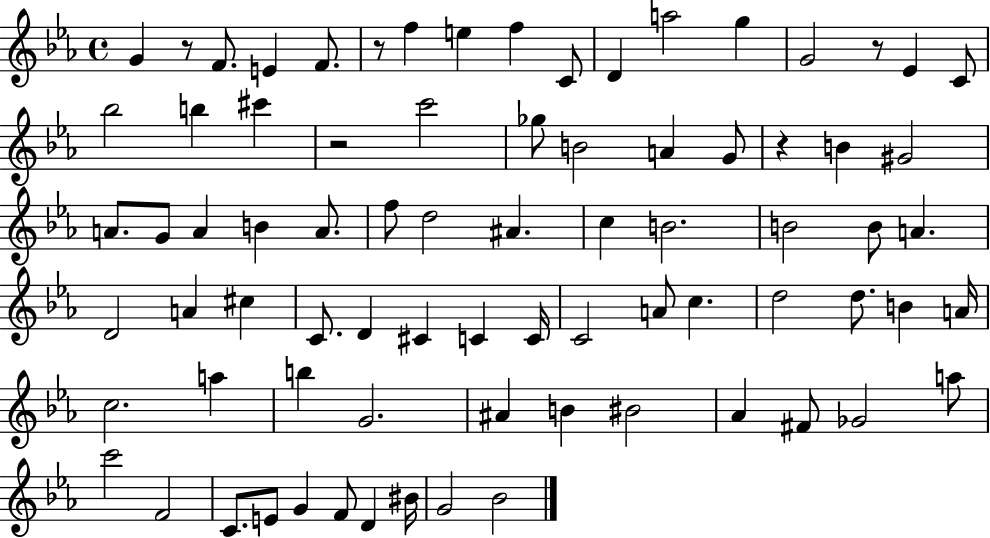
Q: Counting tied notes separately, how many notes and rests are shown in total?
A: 78